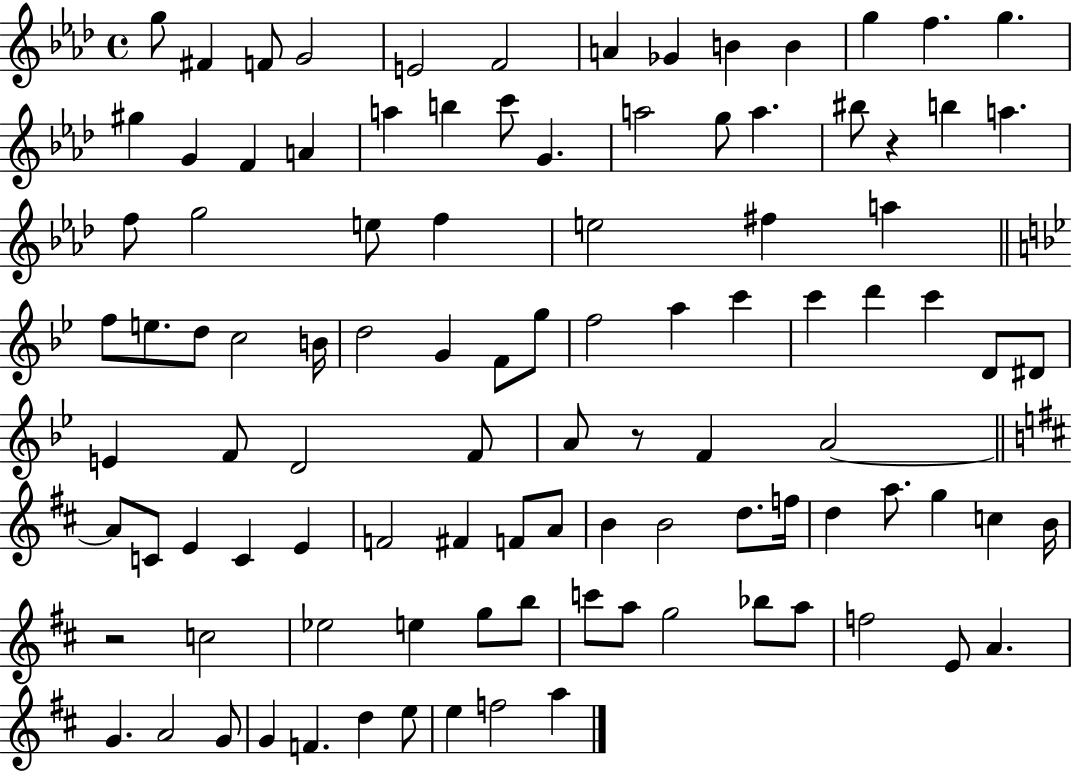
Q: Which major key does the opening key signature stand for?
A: Ab major